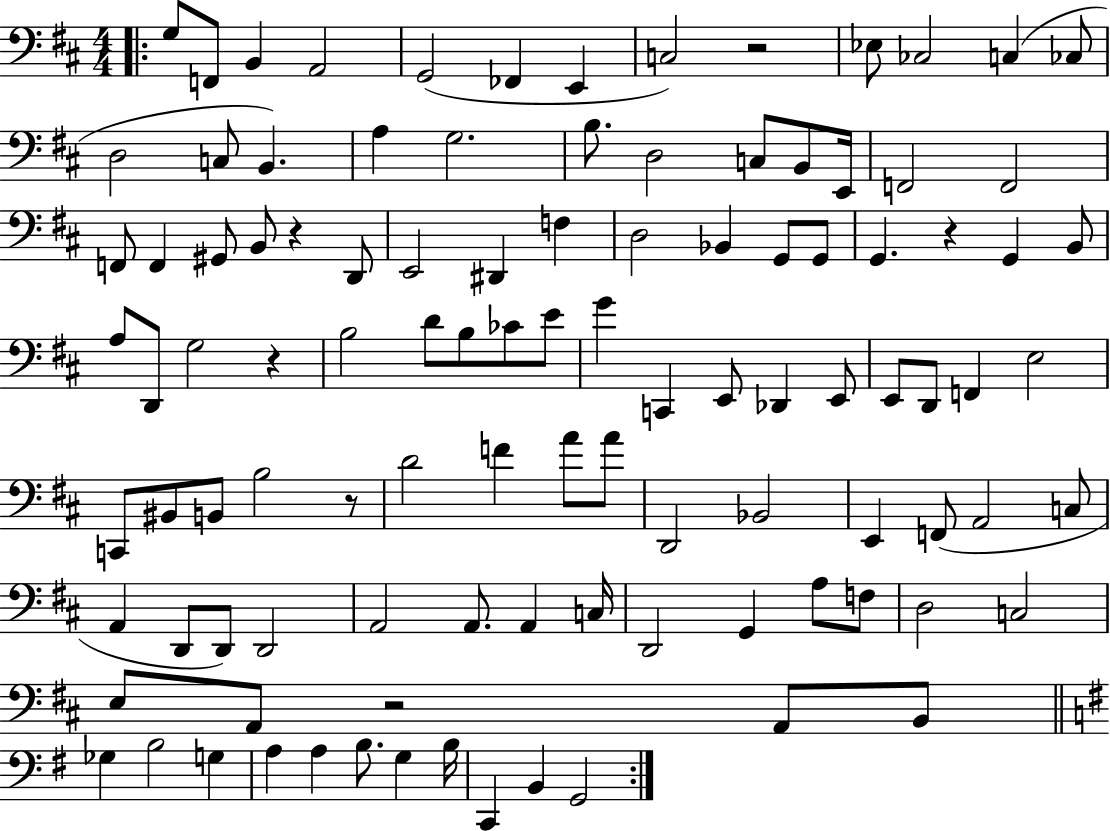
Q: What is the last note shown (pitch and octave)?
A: G2